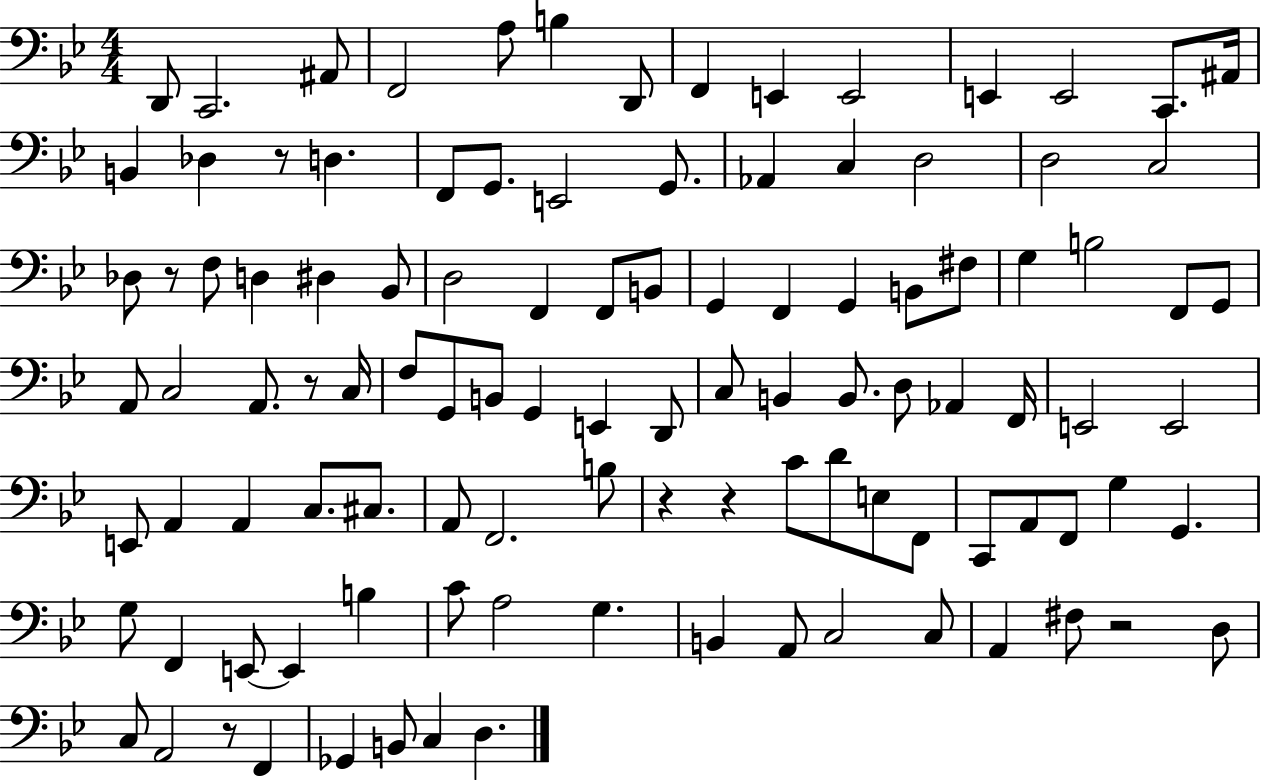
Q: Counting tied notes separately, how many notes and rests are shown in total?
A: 108